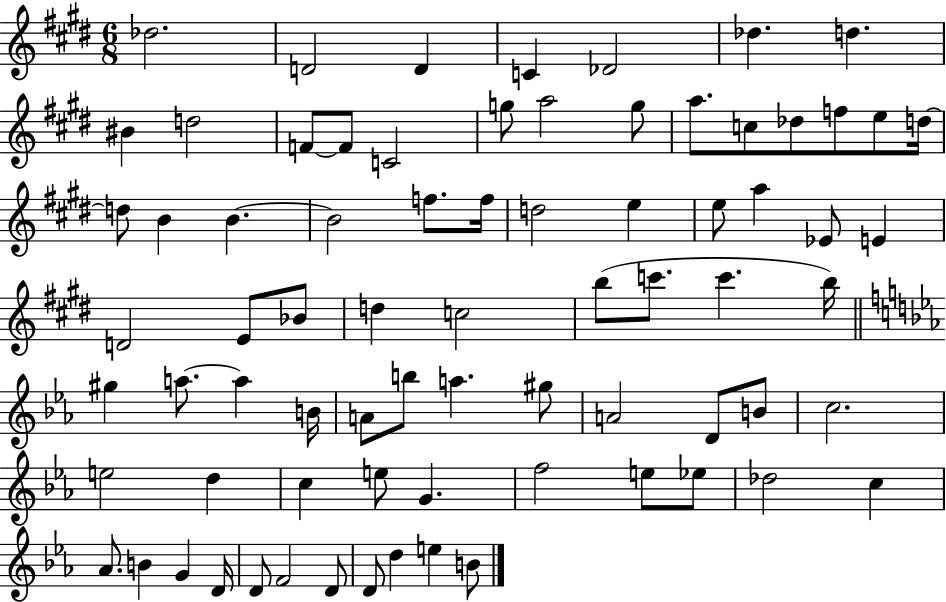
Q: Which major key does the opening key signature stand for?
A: E major